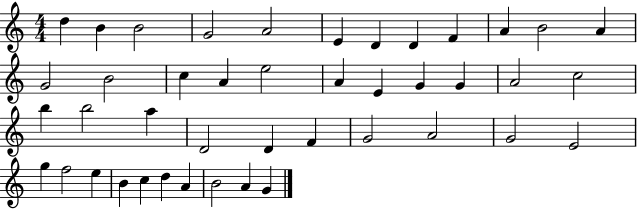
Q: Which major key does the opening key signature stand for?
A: C major